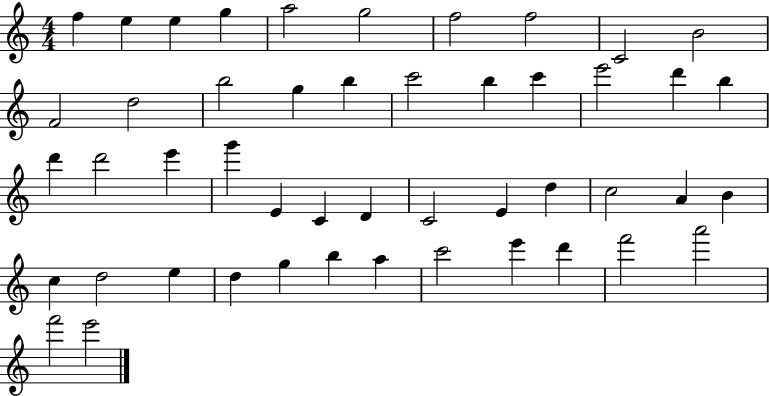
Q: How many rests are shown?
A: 0